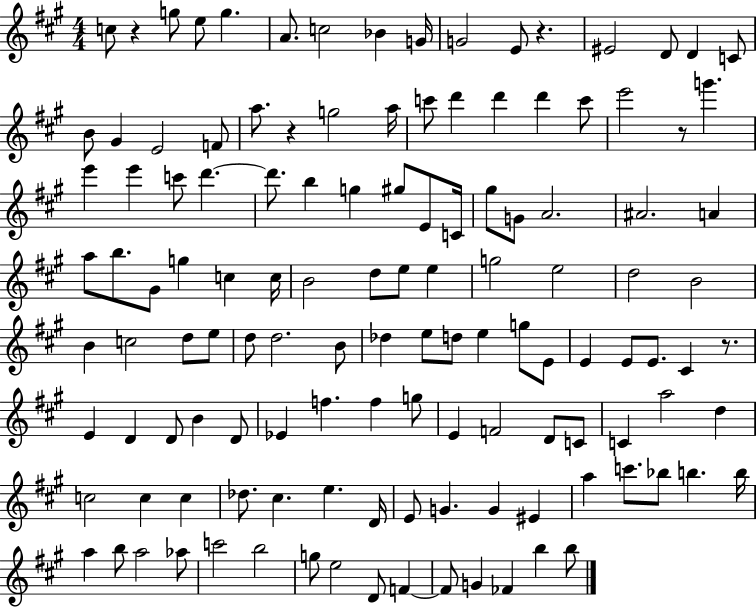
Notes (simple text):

C5/e R/q G5/e E5/e G5/q. A4/e. C5/h Bb4/q G4/s G4/h E4/e R/q. E#4/h D4/e D4/q C4/e B4/e G#4/q E4/h F4/e A5/e. R/q G5/h A5/s C6/e D6/q D6/q D6/q C6/e E6/h R/e G6/q. E6/q E6/q C6/e D6/q. D6/e. B5/q G5/q G#5/e E4/e C4/s G#5/e G4/e A4/h. A#4/h. A4/q A5/e B5/e. G#4/e G5/q C5/q C5/s B4/h D5/e E5/e E5/q G5/h E5/h D5/h B4/h B4/q C5/h D5/e E5/e D5/e D5/h. B4/e Db5/q E5/e D5/e E5/q G5/e E4/e E4/q E4/e E4/e. C#4/q R/e. E4/q D4/q D4/e B4/q D4/e Eb4/q F5/q. F5/q G5/e E4/q F4/h D4/e C4/e C4/q A5/h D5/q C5/h C5/q C5/q Db5/e. C#5/q. E5/q. D4/s E4/e G4/q. G4/q E#4/q A5/q C6/e. Bb5/e B5/q. B5/s A5/q B5/e A5/h Ab5/e C6/h B5/h G5/e E5/h D4/e F4/q F4/e G4/q Fb4/q B5/q B5/e